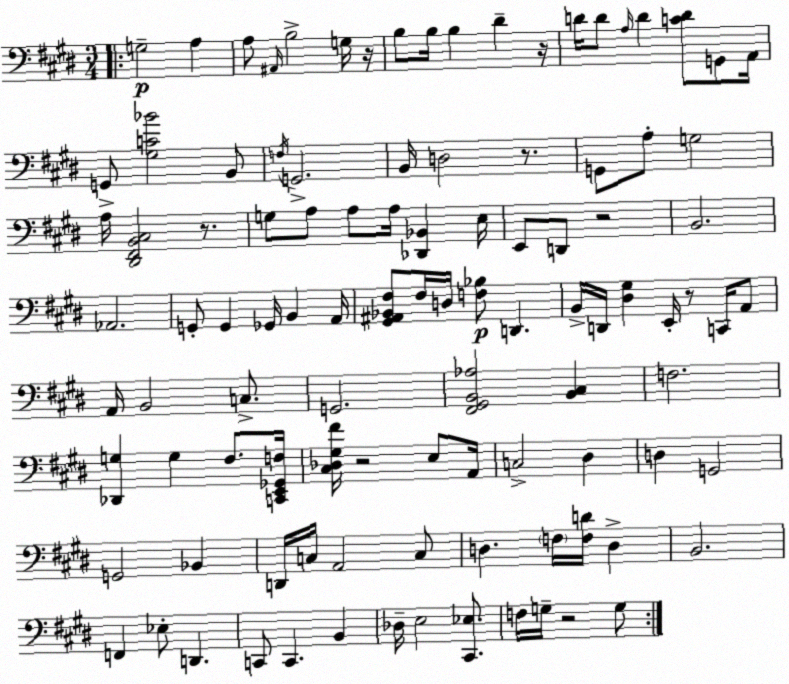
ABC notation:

X:1
T:
M:3/4
L:1/8
K:E clef=bass
|: !p!!tenuto!=G,4 A,2 | A, {^A,,/2} !accent!B,4 =G,/2 z/2 | B, B,/2 B,2 !tenuto!D2 z/2 | =D/2 =D {A,/2} =D2 [=C=D] =G,, A,,/2 |
!accent!=G,, [^G,=C_B]4 =B,, | {/=F,/2} !accent!=G,,6 | B,,/2 =D,4 z3/2 | =G,, .A, =G,4 |
A,/2 [D,,F,,B,,C,]4 z3/2 | =G, A, A, A,/2 [_D,,_B,,]2 E,/2 | E,, =D,, z4 | B,,6 |
_A,,6 | .=G,, =G,,2 _G,,/2 B,,2 A,,/2 | [G,,^A,,_B,,F,] F,/2 =D,/2 !p![=F,_B,] =D,,3 | !accent!B,,/2 =D,,/2 [^D,G,]2 .E,,/2 z =C,,/2 A,, |
A,,/2 B,,4 !accent!=C,3/2 | =G,,6 | [F,,G,,B,,_A,]4 [B,,C,]2 | =F,6 |
[_D,,=G,]2 =G,2 F,3/2 [=C,,E,,_G,,=F,]/2 | [C,_D,G,F]/2 z4 E, A,,/2 | !accent!=C,4 D,2 | =D,2 =G,,4 |
=G,,4 _B,,2 | =D,,/2 =C,/2 A,,4 =C, | =D,3 =F,/2 [=F,=D]/2 !accent!=D,2 | B,,6 |
=F,,2 ._E, =D,,3 | =C,, =C,,3 B,,2 | !tenuto!_D,/2 E,4 [C,,_E,]3/2 | =F,/2 !tenuto!=G,/2 z4 =G, :|